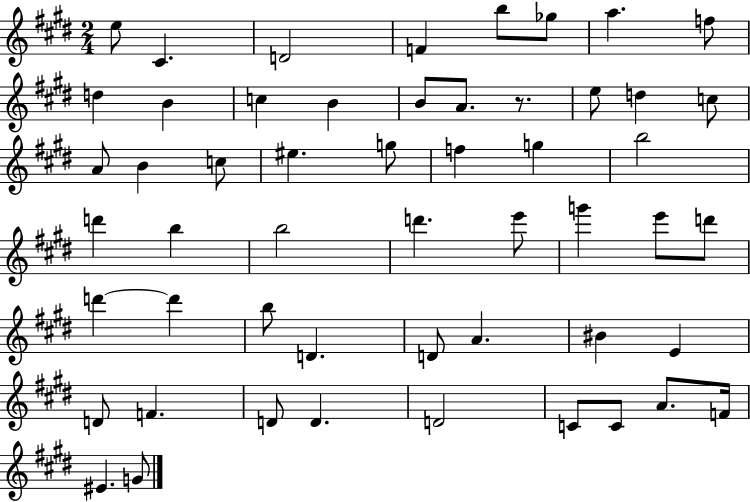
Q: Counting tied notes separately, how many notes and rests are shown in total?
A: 53